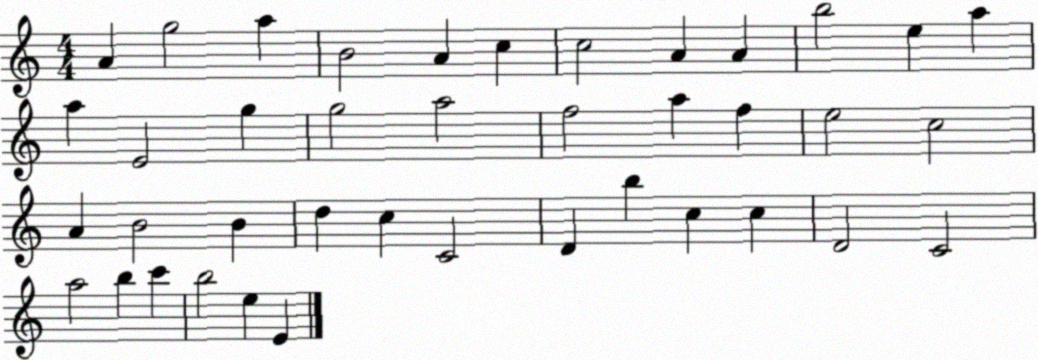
X:1
T:
M:4/4
L:1/8
K:C
A2 g4 a2 | B4 A2 c2 | c4 A2 A2 | b4 e2 a2 |
a2 E4 g2 | g4 a4 | f4 a2 f2 | e4 c4 |
A2 B4 B2 | d2 c2 C4 | D2 b2 c2 c2 | D4 C4 |
a4 b2 c'2 | b4 e2 E2 |]